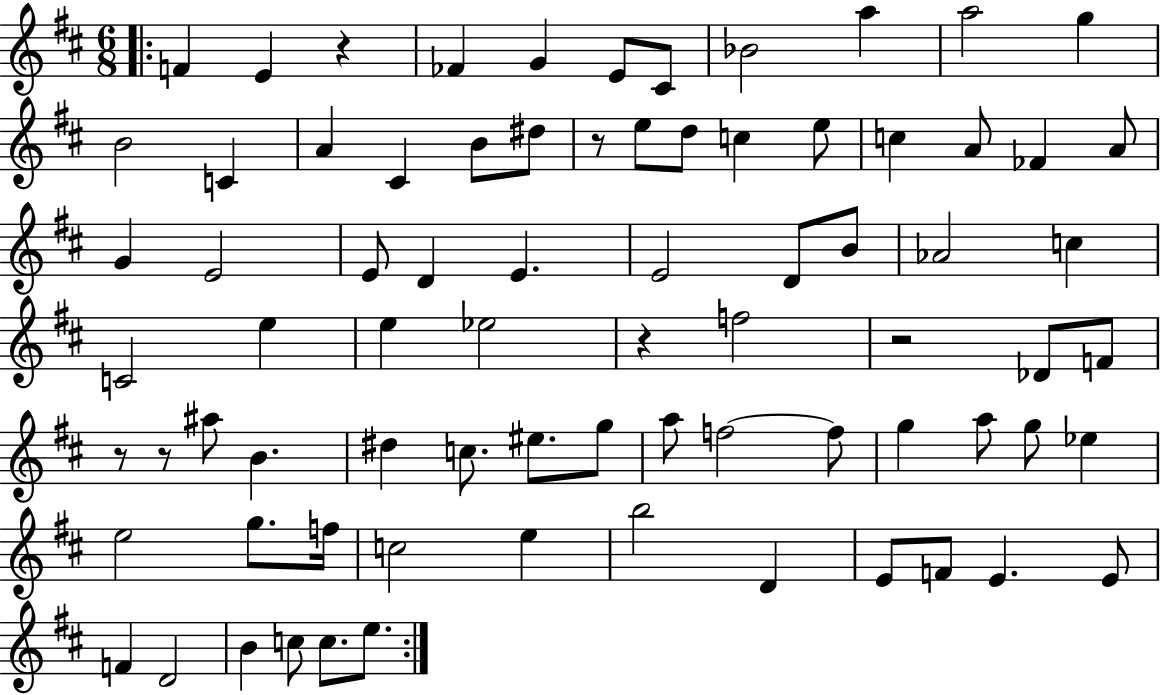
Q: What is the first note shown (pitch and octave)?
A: F4